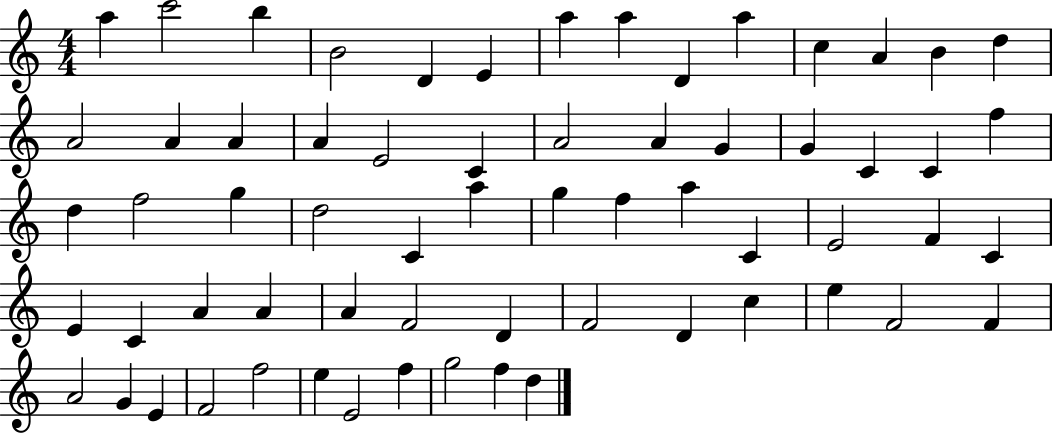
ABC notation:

X:1
T:
M:4/4
L:1/8
K:C
a2 c'4 b2 | B4 D2 E2 | a2 a2 D2 a2 | c2 A2 B2 d2 |
A4 A2 A2 | A2 E4 C2 | A4 A2 G2 | G2 C2 C2 f2 |
d2 f4 g2 | d4 C2 a2 | g2 f2 a2 C2 | E4 F2 C2 |
E2 C2 A2 A2 | A2 F4 D2 | F4 D2 c2 | e2 F4 F2 |
A4 G2 E2 | F4 f4 | e2 E4 f2 | g4 f2 d2 |]